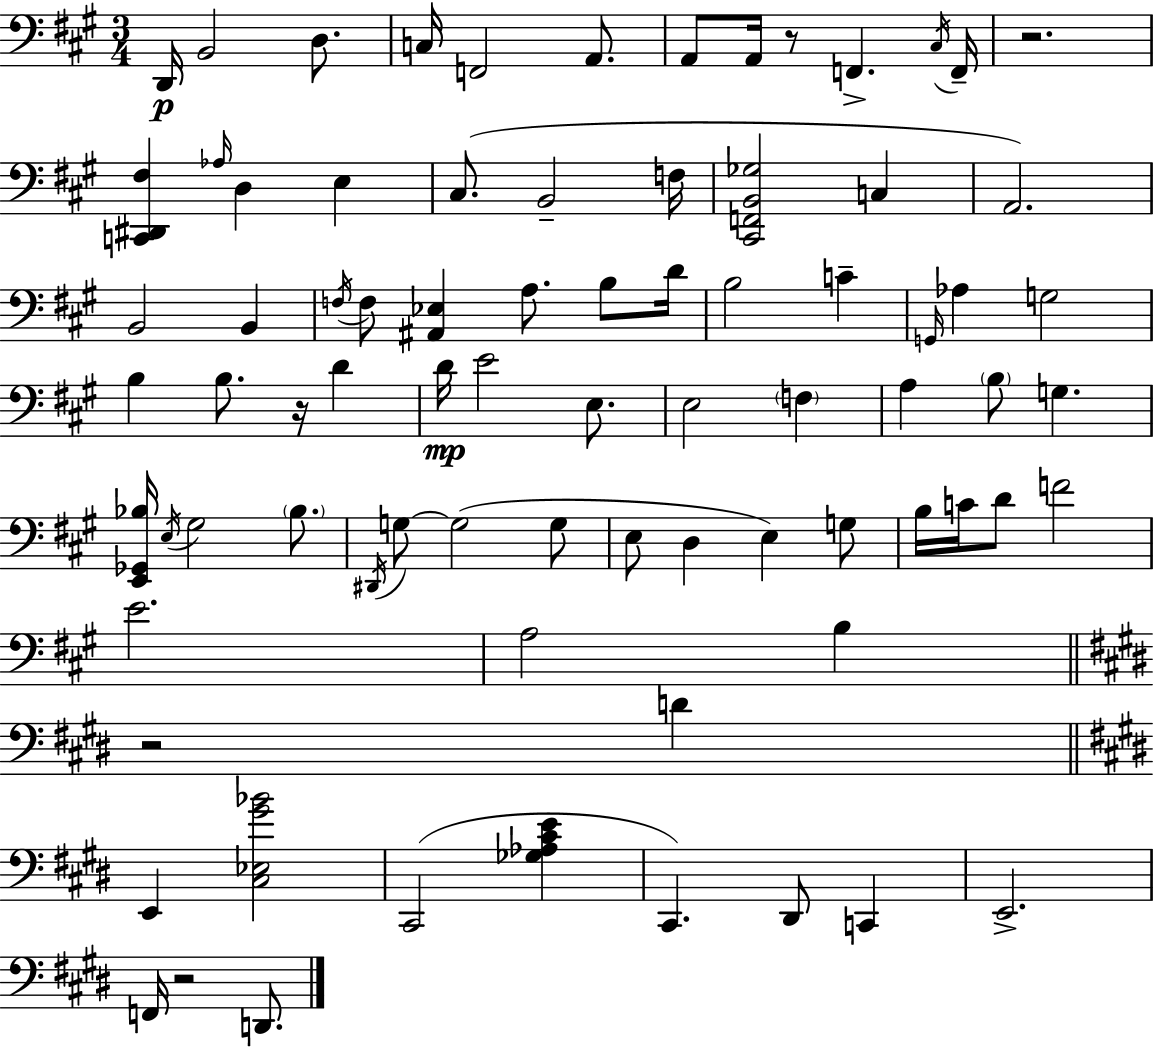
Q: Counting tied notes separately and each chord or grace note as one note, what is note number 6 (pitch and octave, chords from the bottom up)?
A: A2